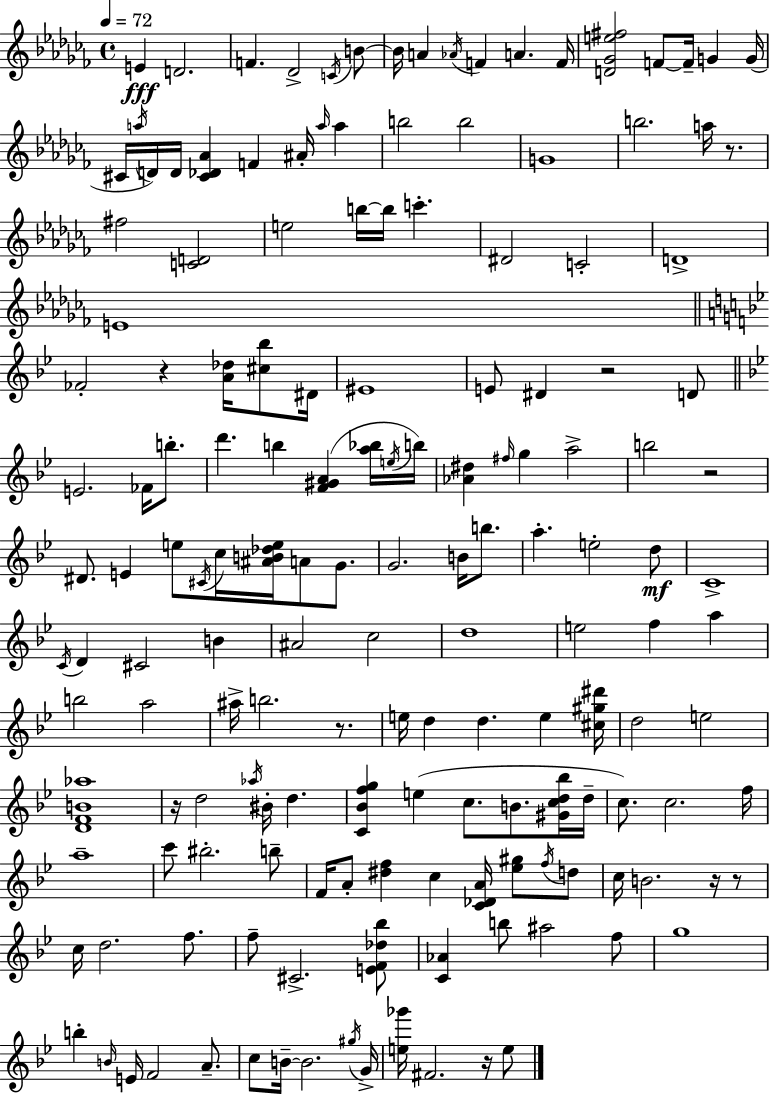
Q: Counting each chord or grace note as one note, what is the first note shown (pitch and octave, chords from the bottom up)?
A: E4